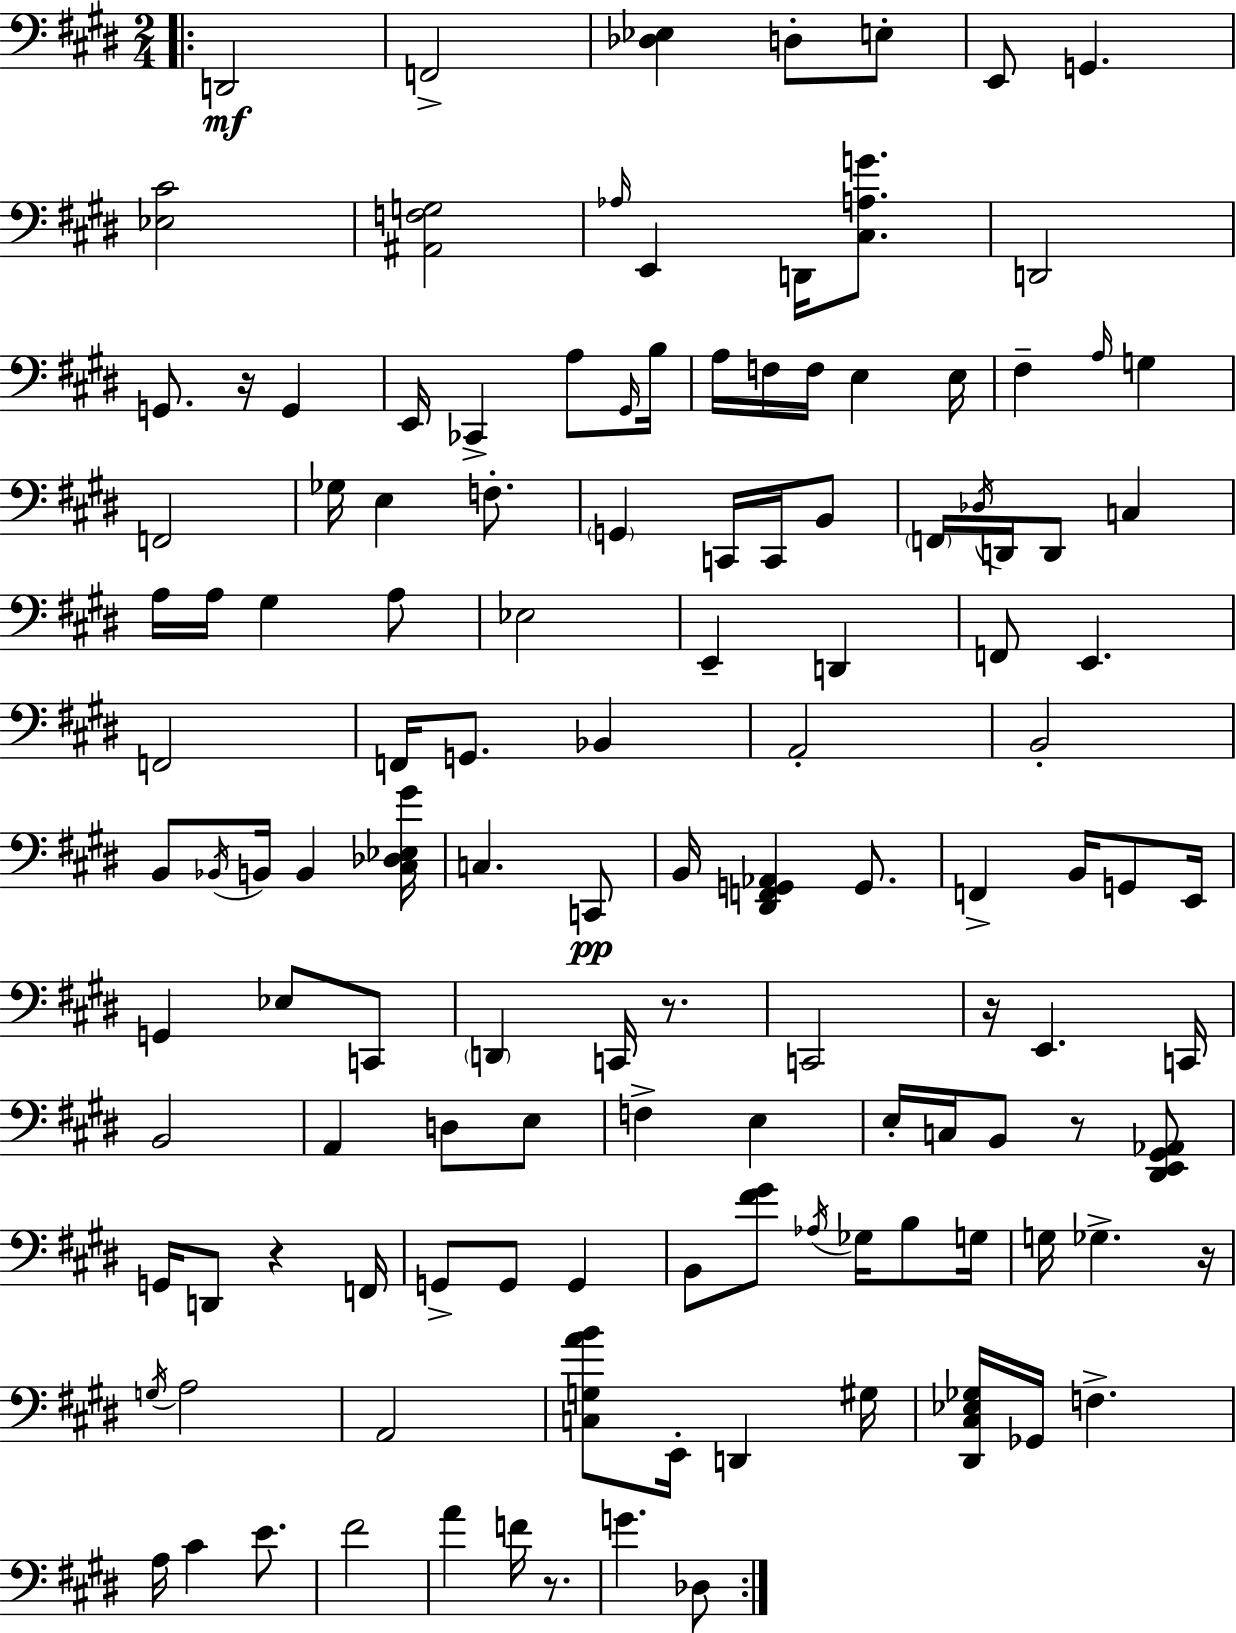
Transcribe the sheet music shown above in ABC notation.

X:1
T:
M:2/4
L:1/8
K:E clef=bass
|: !mf!=D,,4 | !accent!=F,,4 | [_D,_E,]2 .=D, .=E, | E,, =G,,3 |
[_E,C]4 | [^A,,=F,=G,]4 | {_A,/2} E,,2 =D,,/2 [C,=A,=G]3/2 | =D,,4 |
=G,,3/2 z/2 =G,,2 | E,,/2 !accent!_C,,2 A, {G,,/2} B,/2 | A,/2 =F,/2 =F,/2 E,2 E,/2 | !tenuto!F,2 {A,/2} =G,2 |
=F,,4 | _G,/2 E,2 .=F,3/2 | =G,,2 =C,,/2 =C,,/2 B,, | =F,,/2 {/_D,/2} =D,,/2 =D,, =C,2 |
A,/2 A,/2 G,2 A, | _E,4 | !tenuto!E,,2 =D,,2 | =F,, E,,3 |
=F,,4 | =F,,/2 =G,,3/2 _B,,2 | .A,,4 | .B,,4 |
B,, {/_B,,/2} =B,,/2 =B,,2 [C,_D,_E,G]/2 | =C,3 !pp!=C,, | B,,/2 [D,,=F,,=G,,_A,,]2 =G,,3/2 | !accent!=F,,2 B,,/2 =G,, E,,/2 |
=G,,2 _E, =C,, | =D,,2 =C,,/2 z3/2 | =C,,4 | z/2 E,,3 =C,,/2 |
B,,4 | A,,2 =D, E, | !accent!=F,2 E,2 | .E,/2 =C,/2 B,, z [D,,E,,G,,_A,,] |
=G,,/2 =D,, z2 =F,,/2 | !accent!=G,, =G,, =G,,2 | B,, [FG] {/_A,/2} _G,/2 B, =G,/2 | =G,/2 !accent!_G,3 z/2 |
{/=G,/2} A,4 | A,,4 | [=C,=G,AB] .E,,/2 =D,,2 ^G,/2 | [D,,C,_E,_G,]/2 _G,,/2 !accent!=F,3 |
A,/2 C2 E3/2 | F4 | A2 =F/2 z3/2 | =G3 _D, :|